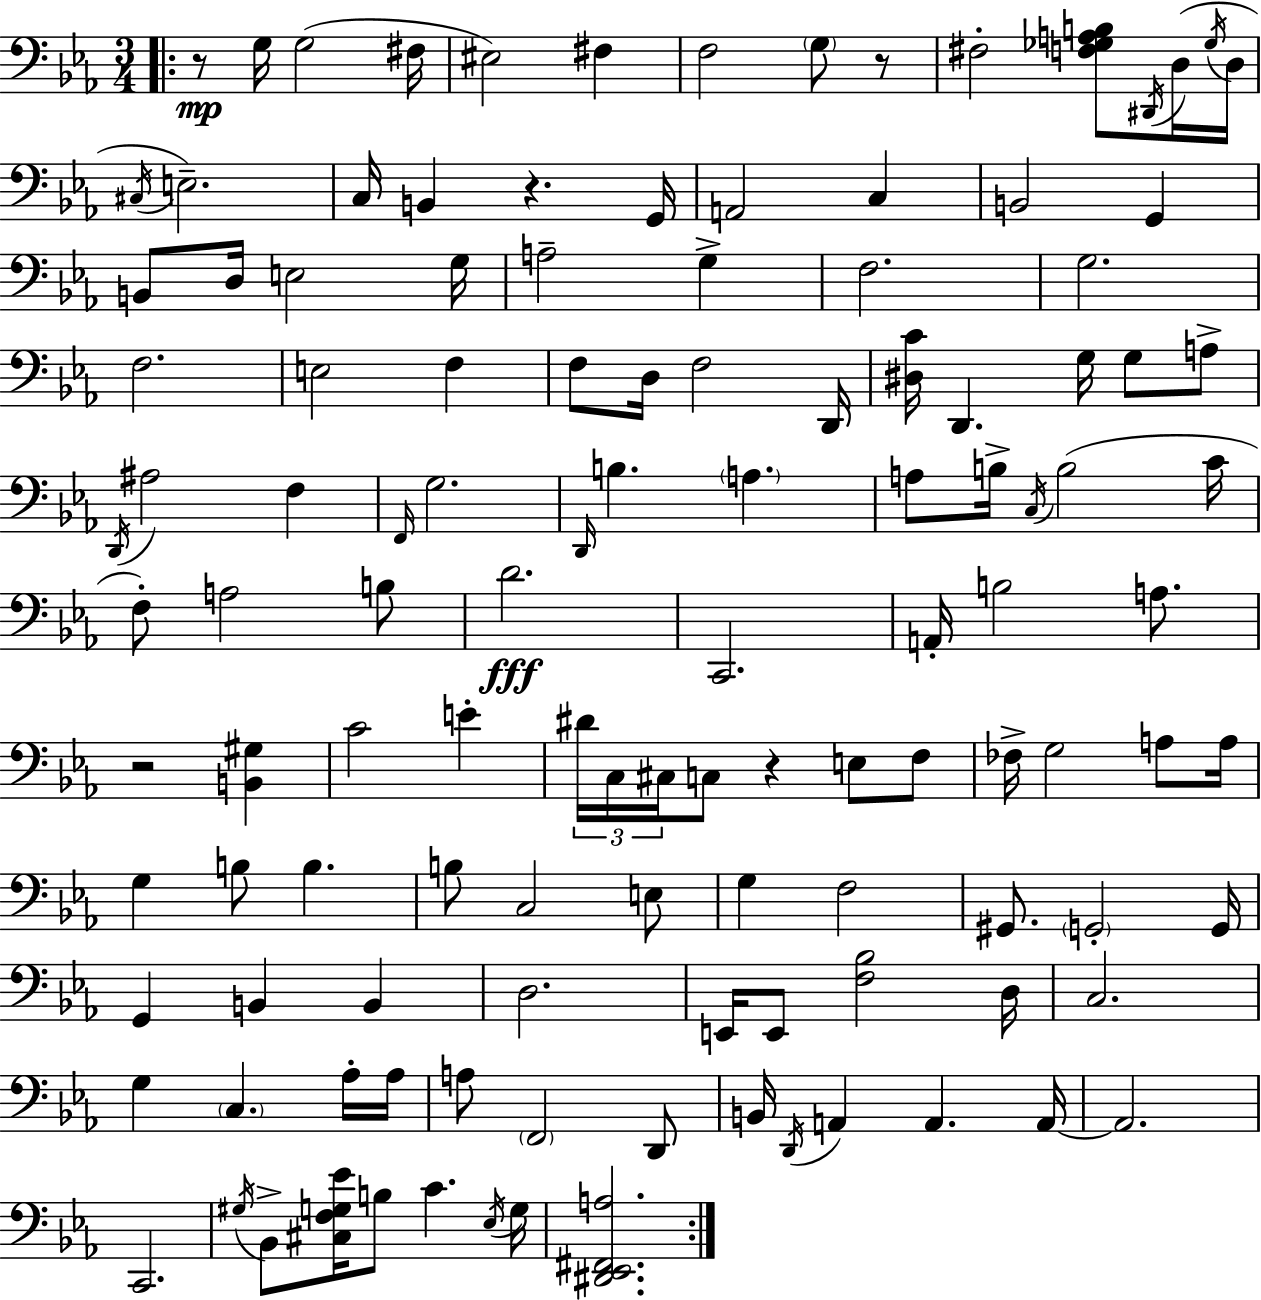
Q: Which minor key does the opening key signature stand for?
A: C minor